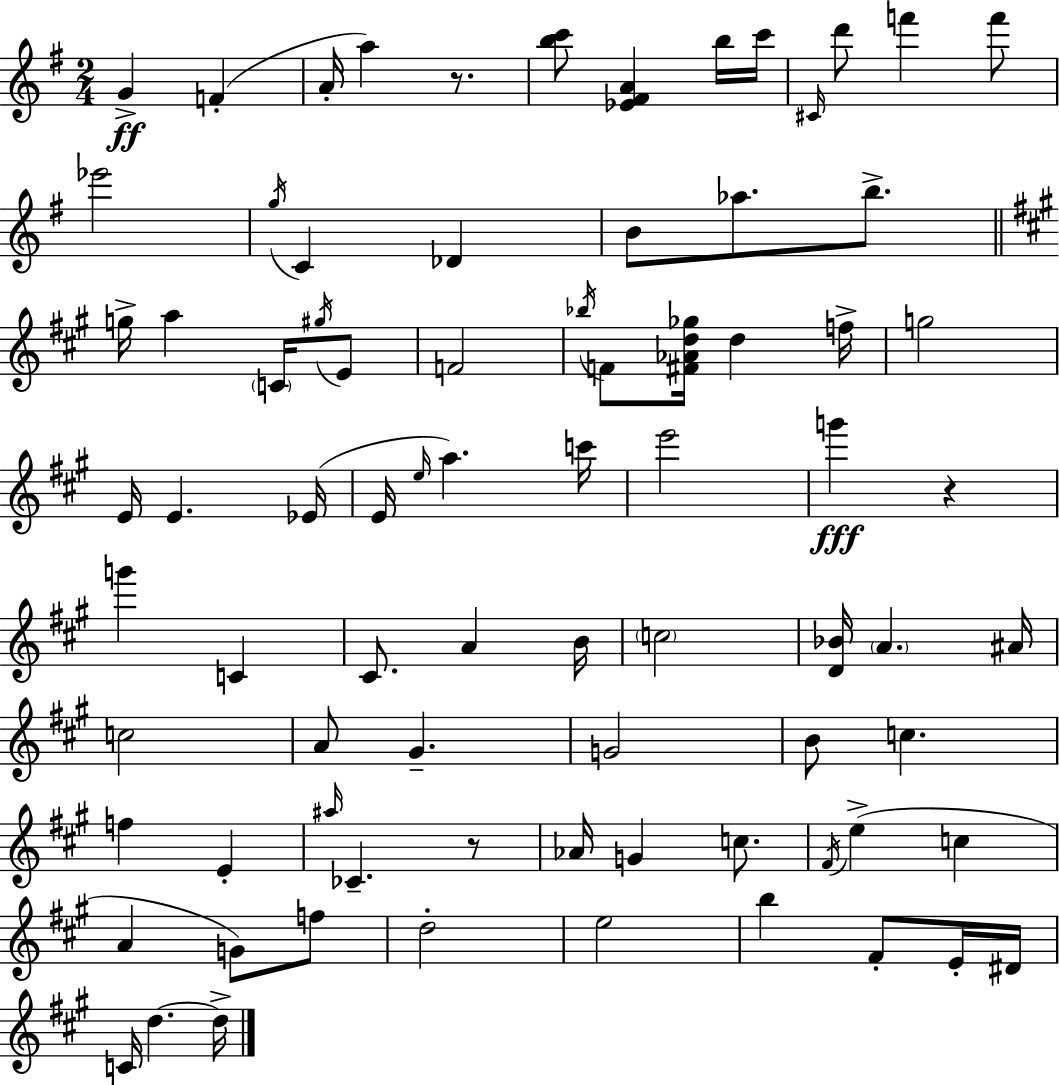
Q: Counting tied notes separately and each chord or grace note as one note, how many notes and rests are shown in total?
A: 80